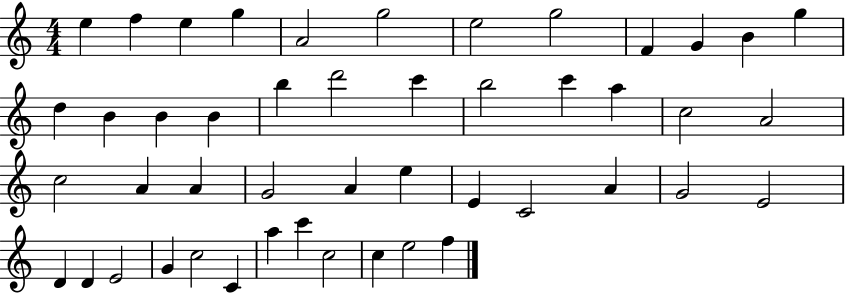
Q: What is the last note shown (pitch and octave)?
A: F5